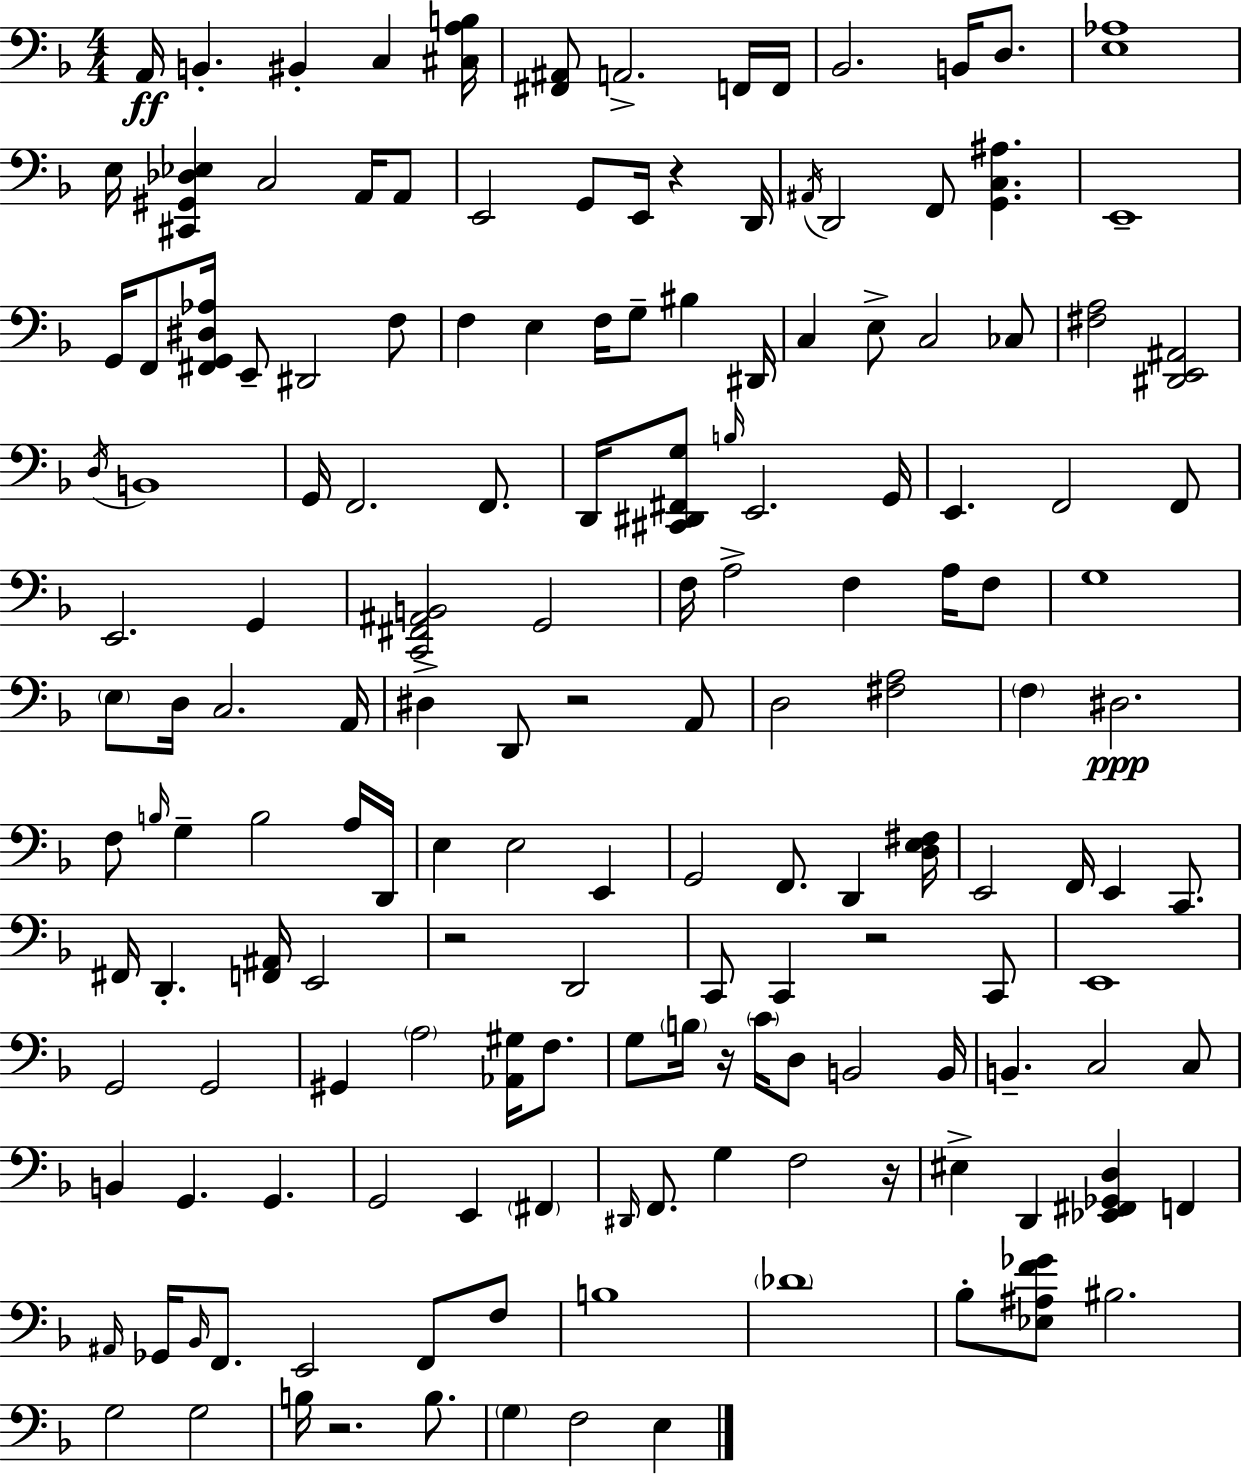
X:1
T:
M:4/4
L:1/8
K:Dm clef=bass
!ff!A,,/2 .=B,,3 .^B,,2 C,2 [^C,A,=B,]/2 | [^F,,^A,,] !accent!=A,,6 =F,,/2 =F,,/2 | B,,6 =B,,/2 D,3/2 | [E,_A,]8 |
E,/2 [^C,,^G,,_D,_E,]2 =C,4 A,,/2 A,, | E,,4 G,, E,,/2 z2 D,,/2 | {/^A,,/2} D,,4 F,, [G,,C,^A,]3 | !tenuto!E,,8 |
G,,/2 F,, [^F,,G,,^D,_A,]/2 !tenuto!E,, ^D,,4 =F, | F,2 E,2 F,/2 !tenuto!G, ^B,2 ^D,,/2 | C,2 !accent!E, C,4 _C, | [^F,A,]4 [^D,,E,,^A,,]4 |
{/D,/2} =B,,8 | G,,/2 F,,6 F,,3/2 | D,,/2 [^C,,^D,,^F,,G,] {=B,/2} E,,6 G,,/2 | E,,3 F,,4 F,, |
E,,6 G,,2 | [C,,^F,,^A,,=B,,]4 G,,4 | F,/2 !accent!A,4 F,2 A,/2 F, | G,8 |
E, D,/2 C,6 A,,/2 | !accent!^D,2 =D,, z4 A,, | D,4 [^F,A,]4 | F,2 !ppp!^D,6 |
F, {=B,/2} !tenuto!G,2 =B,4 A,/2 D,,/2 | E,2 E,4 E,,2 | G,,4 F,,3/2 D,,2 [D,E,^F,]/2 | E,,4 F,,/2 E,,2 C,,3/2 |
^F,,/2 .D,,3 [=F,,^A,,]/2 E,,4 | z4 D,,4 | C,, C,,2 z4 C,, | E,,8 |
G,,4 G,,4 | ^G,,2 A,4 [_A,,^G,]/2 F,3/2 | G, =B,/2 z/2 C/2 D, =B,,4 =B,,/2 | !tenuto!=B,,3 C,4 C, |
=B,,2 G,,3 G,,3 | G,,4 E,,2 ^F,,2 | {^D,,/2} F,,3/2 G,2 F,4 z/2 | !accent!^E,2 D,,2 [_E,,^F,,_G,,D,]2 =F,,2 |
{^A,,/2} _G,,/2 {B,,/2} F,,3/2 E,,4 F,, F, | =B,8 | _D8 | .B, [_E,^A,F_G] ^B,6 |
G,4 G,4 | =B,/2 z6 =B,3/2 | G,2 F,4 E,2 |]